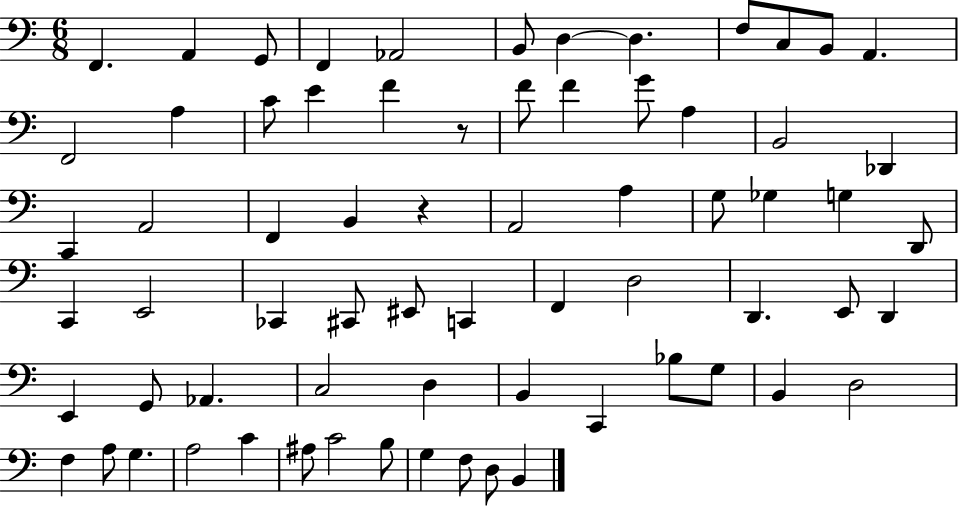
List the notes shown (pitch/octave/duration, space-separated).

F2/q. A2/q G2/e F2/q Ab2/h B2/e D3/q D3/q. F3/e C3/e B2/e A2/q. F2/h A3/q C4/e E4/q F4/q R/e F4/e F4/q G4/e A3/q B2/h Db2/q C2/q A2/h F2/q B2/q R/q A2/h A3/q G3/e Gb3/q G3/q D2/e C2/q E2/h Cb2/q C#2/e E#2/e C2/q F2/q D3/h D2/q. E2/e D2/q E2/q G2/e Ab2/q. C3/h D3/q B2/q C2/q Bb3/e G3/e B2/q D3/h F3/q A3/e G3/q. A3/h C4/q A#3/e C4/h B3/e G3/q F3/e D3/e B2/q